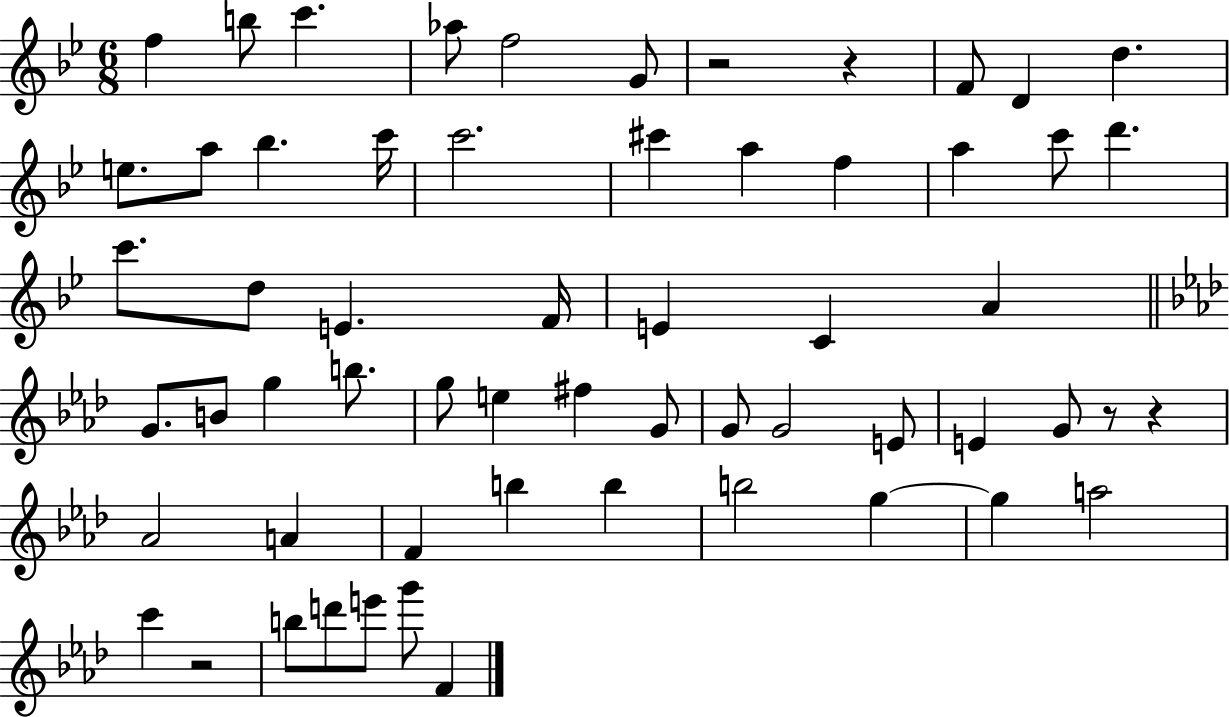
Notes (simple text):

F5/q B5/e C6/q. Ab5/e F5/h G4/e R/h R/q F4/e D4/q D5/q. E5/e. A5/e Bb5/q. C6/s C6/h. C#6/q A5/q F5/q A5/q C6/e D6/q. C6/e. D5/e E4/q. F4/s E4/q C4/q A4/q G4/e. B4/e G5/q B5/e. G5/e E5/q F#5/q G4/e G4/e G4/h E4/e E4/q G4/e R/e R/q Ab4/h A4/q F4/q B5/q B5/q B5/h G5/q G5/q A5/h C6/q R/h B5/e D6/e E6/e G6/e F4/q